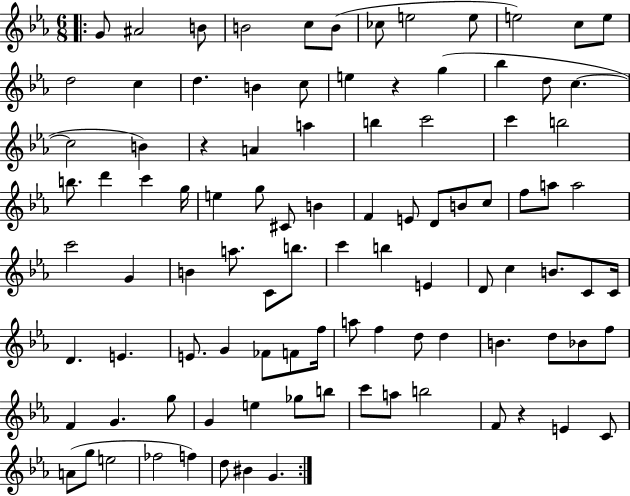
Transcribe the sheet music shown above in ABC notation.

X:1
T:
M:6/8
L:1/8
K:Eb
|: G ^A4 =B | =B4 c (=B | _c =e4 =e | =e4) c =e |
d4 c2 | d3 =B2 c | =e2 z2 (g2 | b2 d c3- |
c4 =B2) | z2 =A2 =a2 | =b2 c'4 | c'2 =b4 |
=b3/2 d'2 c'2 g/2 | =e2 g ^C =B2 | F2 =E D =B c | f =a =a4 |
c'4 G2 | =B2 =a3/2 C =b3/2 | c'2 =b2 =E2 | D c2 =B3/2 C C/2 |
D3 =E3 | =E3/2 G2 _F =F =f/2 | =a f2 d d2 | =B3 d _B f |
F2 G3 g | G2 =e2 _g =b | c' =a =b4 | F z2 =E2 C |
(=A g =e4 | _f4 =f2) | d ^B2 G3 :|